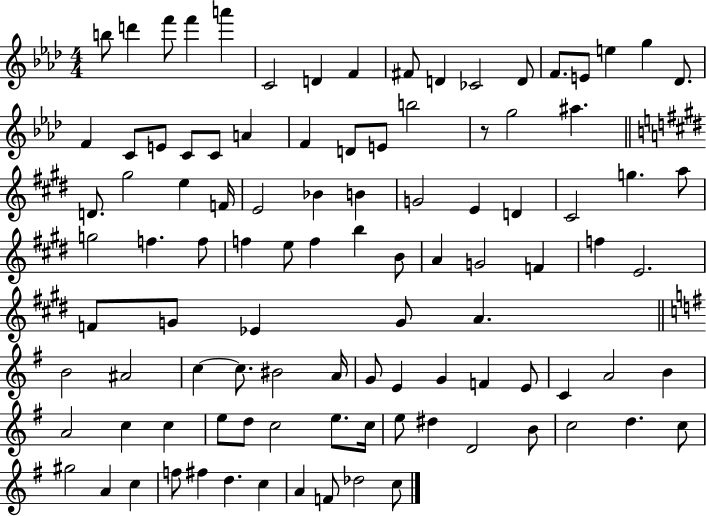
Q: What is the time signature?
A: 4/4